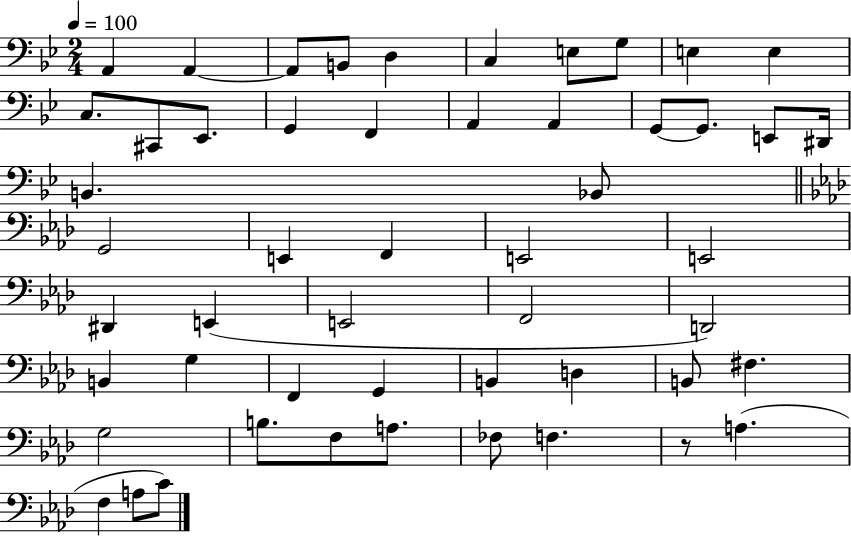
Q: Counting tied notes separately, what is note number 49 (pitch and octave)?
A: F3